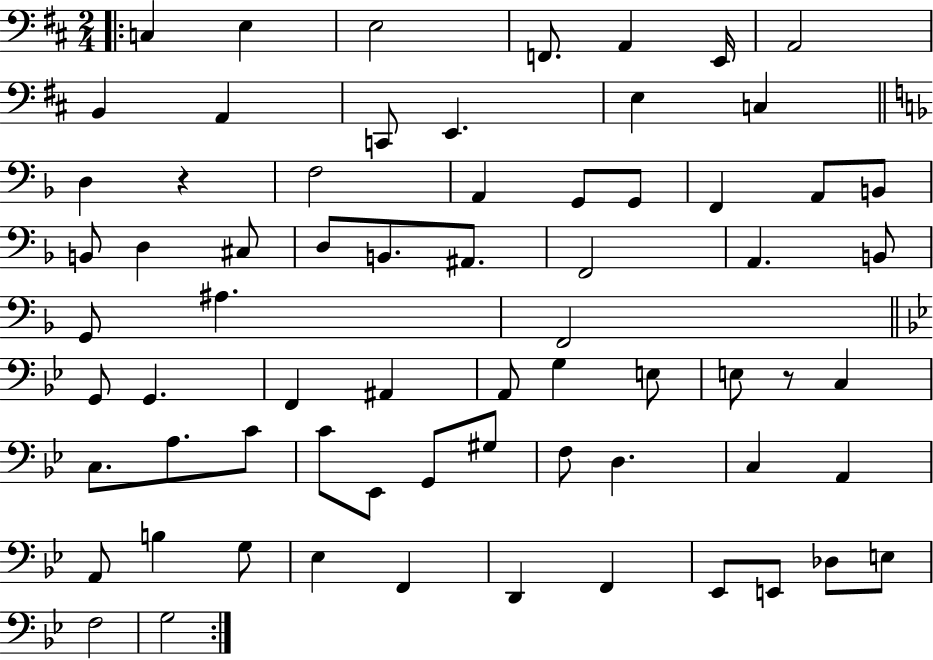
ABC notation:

X:1
T:
M:2/4
L:1/8
K:D clef=bass
|: =C,2 E,2 | E,4 | =F,,3/2 A,,2 E,,/2 | A,,4 |
B,,2 A,,2 | =C,, E,,3 | E,2 =C,2 ||
K:F clef=bass
D,2 z2 | F,4 | A,,2 G,, G,, | F,,2 A,, =B,, |
=B,, D,2 ^C, | D, =B,,3/2 ^A,,3/2 | F,,4 | A,,3 =B,, |
G,, ^A,3 | F,,4 ||
K:Bb clef=bass
G,, G,,3 | F,,2 ^A,,2 | A,, G,2 =E, | =E, z C,2 |
C,3/2 A,3/2 C | C E,, G,, ^G, | F, D,3 | C,2 A,,2 |
A,, =B,2 G, | E,2 F,,2 | D,,2 F,,2 | E,, =E,, _D, =E, |
F,4 | G,4 :|